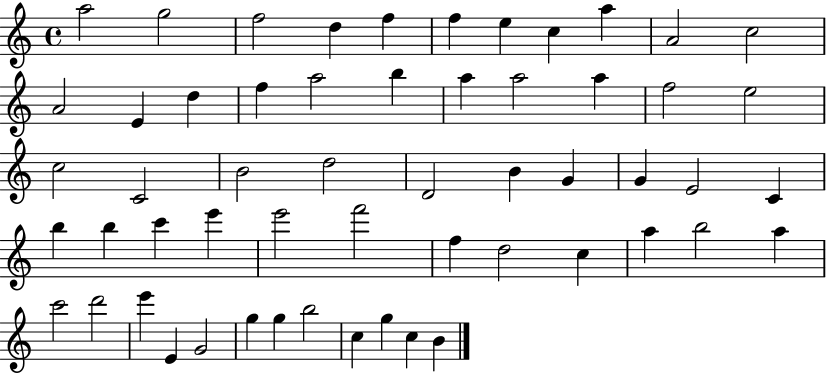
{
  \clef treble
  \time 4/4
  \defaultTimeSignature
  \key c \major
  a''2 g''2 | f''2 d''4 f''4 | f''4 e''4 c''4 a''4 | a'2 c''2 | \break a'2 e'4 d''4 | f''4 a''2 b''4 | a''4 a''2 a''4 | f''2 e''2 | \break c''2 c'2 | b'2 d''2 | d'2 b'4 g'4 | g'4 e'2 c'4 | \break b''4 b''4 c'''4 e'''4 | e'''2 f'''2 | f''4 d''2 c''4 | a''4 b''2 a''4 | \break c'''2 d'''2 | e'''4 e'4 g'2 | g''4 g''4 b''2 | c''4 g''4 c''4 b'4 | \break \bar "|."
}